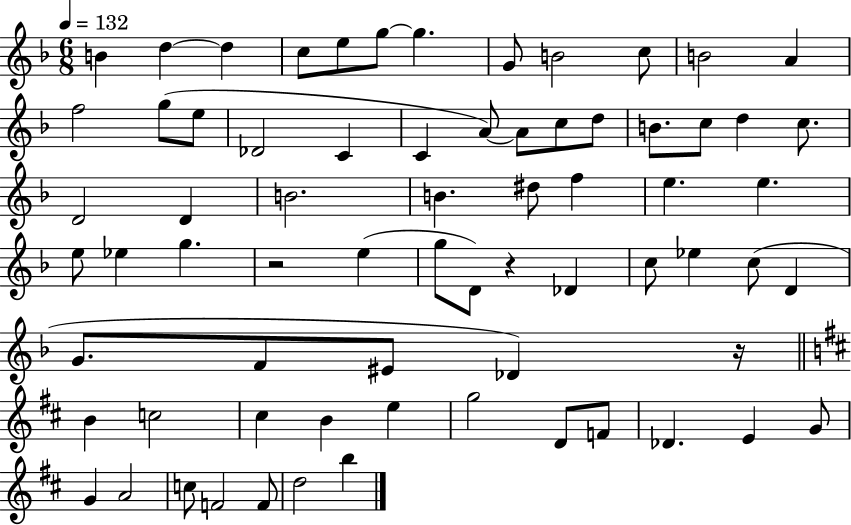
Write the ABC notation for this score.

X:1
T:
M:6/8
L:1/8
Q:1/4=132
K:F
=B2 d2- d2 | c e g- g3 | G =B4 c | =B4 A2 |
f4 (g e | _D4 C2 | C2 A-) A c d | =B3/2 c d2 c3/2 |
D4 D2 | =B6 | =B3 ^d f2 | e3 e3 |
e _e2 g3 | z4 (e2 | g D) z2 _D2 | c _e2 (c D2 |
G3/2 F ^E _D2) z/2 ||
K:D
B2 =c4 | c2 B2 e2 | g4 D =F | _D3 E2 G |
G2 A4 | =c =F4 =F | d4 b2 |]